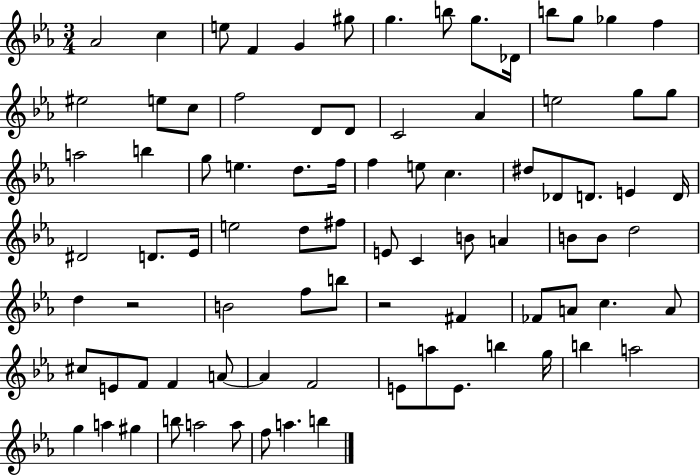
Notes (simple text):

Ab4/h C5/q E5/e F4/q G4/q G#5/e G5/q. B5/e G5/e. Db4/s B5/e G5/e Gb5/q F5/q E#5/h E5/e C5/e F5/h D4/e D4/e C4/h Ab4/q E5/h G5/e G5/e A5/h B5/q G5/e E5/q. D5/e. F5/s F5/q E5/e C5/q. D#5/e Db4/e D4/e. E4/q D4/s D#4/h D4/e. Eb4/s E5/h D5/e F#5/e E4/e C4/q B4/e A4/q B4/e B4/e D5/h D5/q R/h B4/h F5/e B5/e R/h F#4/q Fb4/e A4/e C5/q. A4/e C#5/e E4/e F4/e F4/q A4/e A4/q F4/h E4/e A5/e E4/e. B5/q G5/s B5/q A5/h G5/q A5/q G#5/q B5/e A5/h A5/e F5/e A5/q. B5/q